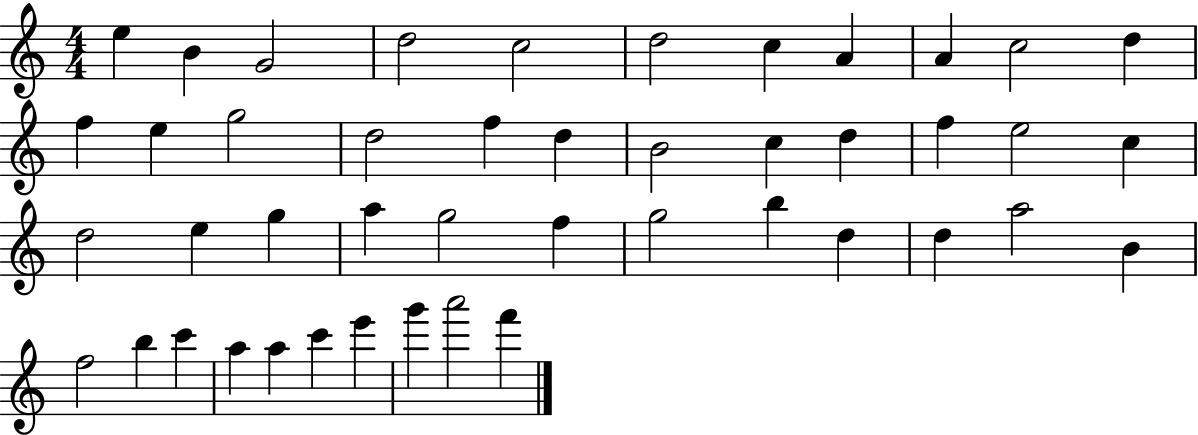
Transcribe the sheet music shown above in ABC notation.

X:1
T:
M:4/4
L:1/8
K:C
e2 B2 G4 | d4 c4 | d4 c2 A2 | A2 c4 d2 |
f2 e2 g4 | d4 f2 d2 | B4 c2 d2 | f2 e4 c2 |
d4 e2 g2 | a2 g4 f2 | g4 b2 d2 | d2 a4 B2 |
f4 b2 c'2 | a2 a2 c'2 e'2 | g'2 a'4 f'2 |]